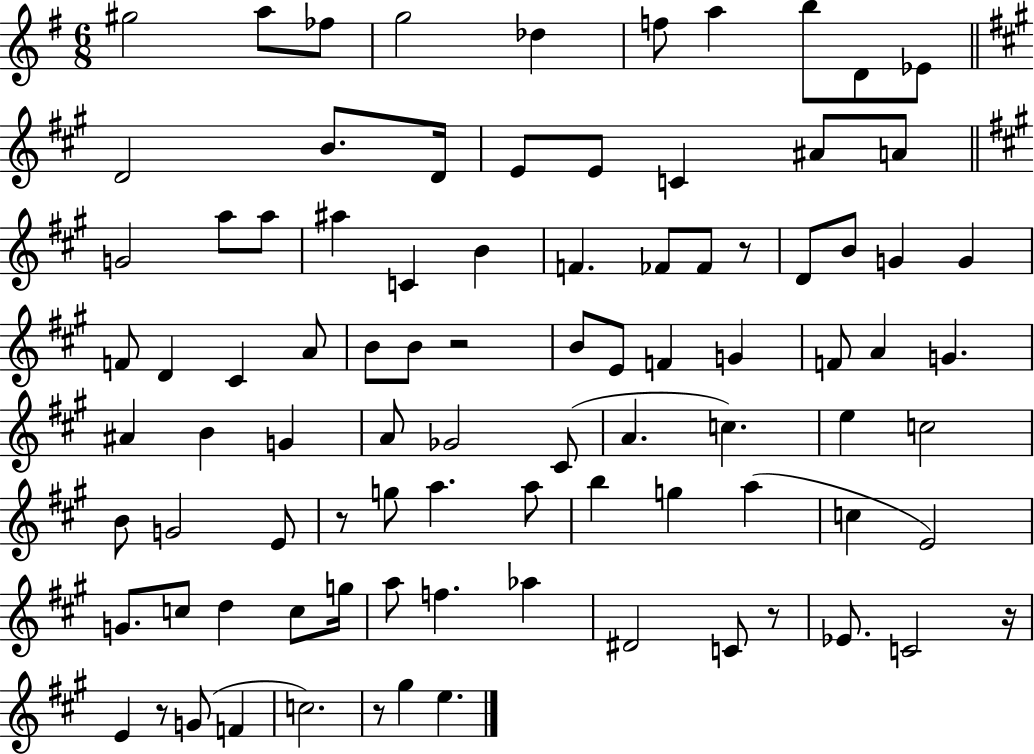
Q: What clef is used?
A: treble